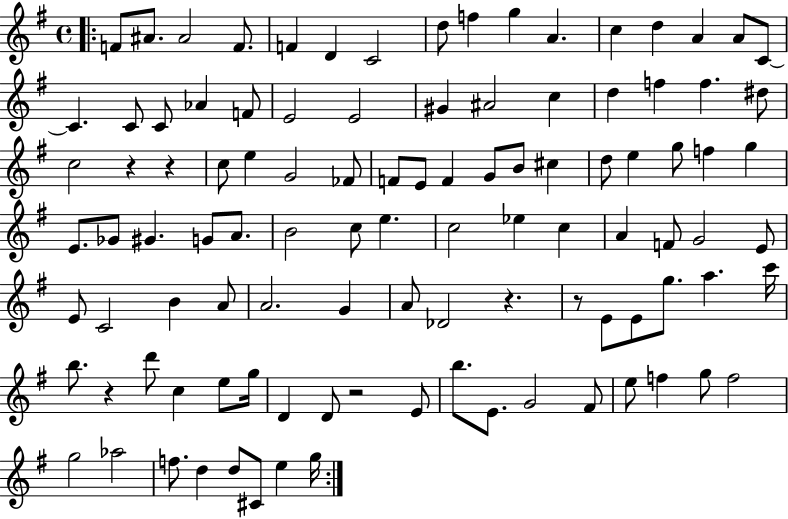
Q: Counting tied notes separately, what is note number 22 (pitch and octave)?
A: E4